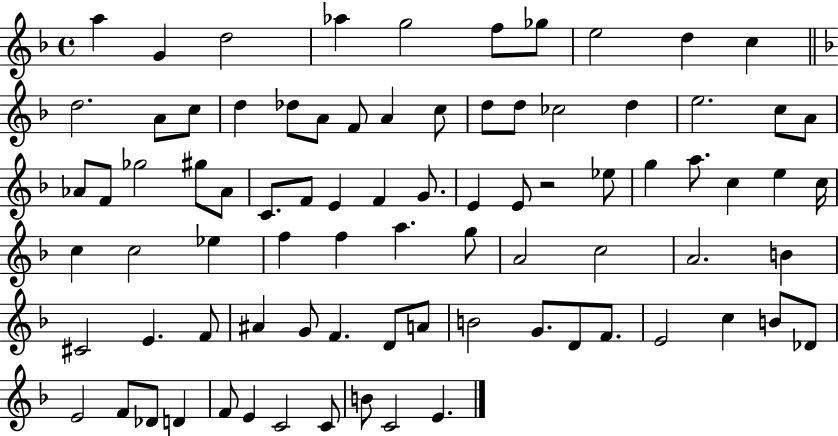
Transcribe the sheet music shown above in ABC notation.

X:1
T:
M:C
L:1/8
K:F
a2 G2 d4 | _a2 g4 f _g | e4 d2 c2 ||
K:Dm
d6 A c | d2 _d A F A2 c | d d _c4 d2 | e6 c A |
_A F _g4 ^g _A | C3/2 F E2 F2 G3/2 | E2 E z4 _e | g2 a3/2 c2 e2 c/2 |
c2 c4 _e2 | f2 f2 a3 g | A4 c4 | A6 =B2 |
^C4 E3 F | ^A2 G F3 D =A | =B4 G3/2 D F3/2 | E4 c2 =B _D |
E4 F _D =D2 | F E2 C4 C | =B C4 E3 |]